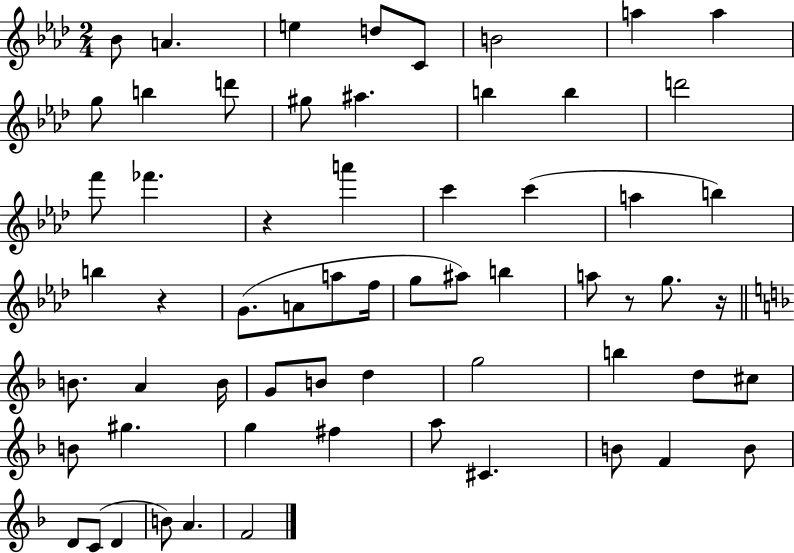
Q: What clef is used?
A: treble